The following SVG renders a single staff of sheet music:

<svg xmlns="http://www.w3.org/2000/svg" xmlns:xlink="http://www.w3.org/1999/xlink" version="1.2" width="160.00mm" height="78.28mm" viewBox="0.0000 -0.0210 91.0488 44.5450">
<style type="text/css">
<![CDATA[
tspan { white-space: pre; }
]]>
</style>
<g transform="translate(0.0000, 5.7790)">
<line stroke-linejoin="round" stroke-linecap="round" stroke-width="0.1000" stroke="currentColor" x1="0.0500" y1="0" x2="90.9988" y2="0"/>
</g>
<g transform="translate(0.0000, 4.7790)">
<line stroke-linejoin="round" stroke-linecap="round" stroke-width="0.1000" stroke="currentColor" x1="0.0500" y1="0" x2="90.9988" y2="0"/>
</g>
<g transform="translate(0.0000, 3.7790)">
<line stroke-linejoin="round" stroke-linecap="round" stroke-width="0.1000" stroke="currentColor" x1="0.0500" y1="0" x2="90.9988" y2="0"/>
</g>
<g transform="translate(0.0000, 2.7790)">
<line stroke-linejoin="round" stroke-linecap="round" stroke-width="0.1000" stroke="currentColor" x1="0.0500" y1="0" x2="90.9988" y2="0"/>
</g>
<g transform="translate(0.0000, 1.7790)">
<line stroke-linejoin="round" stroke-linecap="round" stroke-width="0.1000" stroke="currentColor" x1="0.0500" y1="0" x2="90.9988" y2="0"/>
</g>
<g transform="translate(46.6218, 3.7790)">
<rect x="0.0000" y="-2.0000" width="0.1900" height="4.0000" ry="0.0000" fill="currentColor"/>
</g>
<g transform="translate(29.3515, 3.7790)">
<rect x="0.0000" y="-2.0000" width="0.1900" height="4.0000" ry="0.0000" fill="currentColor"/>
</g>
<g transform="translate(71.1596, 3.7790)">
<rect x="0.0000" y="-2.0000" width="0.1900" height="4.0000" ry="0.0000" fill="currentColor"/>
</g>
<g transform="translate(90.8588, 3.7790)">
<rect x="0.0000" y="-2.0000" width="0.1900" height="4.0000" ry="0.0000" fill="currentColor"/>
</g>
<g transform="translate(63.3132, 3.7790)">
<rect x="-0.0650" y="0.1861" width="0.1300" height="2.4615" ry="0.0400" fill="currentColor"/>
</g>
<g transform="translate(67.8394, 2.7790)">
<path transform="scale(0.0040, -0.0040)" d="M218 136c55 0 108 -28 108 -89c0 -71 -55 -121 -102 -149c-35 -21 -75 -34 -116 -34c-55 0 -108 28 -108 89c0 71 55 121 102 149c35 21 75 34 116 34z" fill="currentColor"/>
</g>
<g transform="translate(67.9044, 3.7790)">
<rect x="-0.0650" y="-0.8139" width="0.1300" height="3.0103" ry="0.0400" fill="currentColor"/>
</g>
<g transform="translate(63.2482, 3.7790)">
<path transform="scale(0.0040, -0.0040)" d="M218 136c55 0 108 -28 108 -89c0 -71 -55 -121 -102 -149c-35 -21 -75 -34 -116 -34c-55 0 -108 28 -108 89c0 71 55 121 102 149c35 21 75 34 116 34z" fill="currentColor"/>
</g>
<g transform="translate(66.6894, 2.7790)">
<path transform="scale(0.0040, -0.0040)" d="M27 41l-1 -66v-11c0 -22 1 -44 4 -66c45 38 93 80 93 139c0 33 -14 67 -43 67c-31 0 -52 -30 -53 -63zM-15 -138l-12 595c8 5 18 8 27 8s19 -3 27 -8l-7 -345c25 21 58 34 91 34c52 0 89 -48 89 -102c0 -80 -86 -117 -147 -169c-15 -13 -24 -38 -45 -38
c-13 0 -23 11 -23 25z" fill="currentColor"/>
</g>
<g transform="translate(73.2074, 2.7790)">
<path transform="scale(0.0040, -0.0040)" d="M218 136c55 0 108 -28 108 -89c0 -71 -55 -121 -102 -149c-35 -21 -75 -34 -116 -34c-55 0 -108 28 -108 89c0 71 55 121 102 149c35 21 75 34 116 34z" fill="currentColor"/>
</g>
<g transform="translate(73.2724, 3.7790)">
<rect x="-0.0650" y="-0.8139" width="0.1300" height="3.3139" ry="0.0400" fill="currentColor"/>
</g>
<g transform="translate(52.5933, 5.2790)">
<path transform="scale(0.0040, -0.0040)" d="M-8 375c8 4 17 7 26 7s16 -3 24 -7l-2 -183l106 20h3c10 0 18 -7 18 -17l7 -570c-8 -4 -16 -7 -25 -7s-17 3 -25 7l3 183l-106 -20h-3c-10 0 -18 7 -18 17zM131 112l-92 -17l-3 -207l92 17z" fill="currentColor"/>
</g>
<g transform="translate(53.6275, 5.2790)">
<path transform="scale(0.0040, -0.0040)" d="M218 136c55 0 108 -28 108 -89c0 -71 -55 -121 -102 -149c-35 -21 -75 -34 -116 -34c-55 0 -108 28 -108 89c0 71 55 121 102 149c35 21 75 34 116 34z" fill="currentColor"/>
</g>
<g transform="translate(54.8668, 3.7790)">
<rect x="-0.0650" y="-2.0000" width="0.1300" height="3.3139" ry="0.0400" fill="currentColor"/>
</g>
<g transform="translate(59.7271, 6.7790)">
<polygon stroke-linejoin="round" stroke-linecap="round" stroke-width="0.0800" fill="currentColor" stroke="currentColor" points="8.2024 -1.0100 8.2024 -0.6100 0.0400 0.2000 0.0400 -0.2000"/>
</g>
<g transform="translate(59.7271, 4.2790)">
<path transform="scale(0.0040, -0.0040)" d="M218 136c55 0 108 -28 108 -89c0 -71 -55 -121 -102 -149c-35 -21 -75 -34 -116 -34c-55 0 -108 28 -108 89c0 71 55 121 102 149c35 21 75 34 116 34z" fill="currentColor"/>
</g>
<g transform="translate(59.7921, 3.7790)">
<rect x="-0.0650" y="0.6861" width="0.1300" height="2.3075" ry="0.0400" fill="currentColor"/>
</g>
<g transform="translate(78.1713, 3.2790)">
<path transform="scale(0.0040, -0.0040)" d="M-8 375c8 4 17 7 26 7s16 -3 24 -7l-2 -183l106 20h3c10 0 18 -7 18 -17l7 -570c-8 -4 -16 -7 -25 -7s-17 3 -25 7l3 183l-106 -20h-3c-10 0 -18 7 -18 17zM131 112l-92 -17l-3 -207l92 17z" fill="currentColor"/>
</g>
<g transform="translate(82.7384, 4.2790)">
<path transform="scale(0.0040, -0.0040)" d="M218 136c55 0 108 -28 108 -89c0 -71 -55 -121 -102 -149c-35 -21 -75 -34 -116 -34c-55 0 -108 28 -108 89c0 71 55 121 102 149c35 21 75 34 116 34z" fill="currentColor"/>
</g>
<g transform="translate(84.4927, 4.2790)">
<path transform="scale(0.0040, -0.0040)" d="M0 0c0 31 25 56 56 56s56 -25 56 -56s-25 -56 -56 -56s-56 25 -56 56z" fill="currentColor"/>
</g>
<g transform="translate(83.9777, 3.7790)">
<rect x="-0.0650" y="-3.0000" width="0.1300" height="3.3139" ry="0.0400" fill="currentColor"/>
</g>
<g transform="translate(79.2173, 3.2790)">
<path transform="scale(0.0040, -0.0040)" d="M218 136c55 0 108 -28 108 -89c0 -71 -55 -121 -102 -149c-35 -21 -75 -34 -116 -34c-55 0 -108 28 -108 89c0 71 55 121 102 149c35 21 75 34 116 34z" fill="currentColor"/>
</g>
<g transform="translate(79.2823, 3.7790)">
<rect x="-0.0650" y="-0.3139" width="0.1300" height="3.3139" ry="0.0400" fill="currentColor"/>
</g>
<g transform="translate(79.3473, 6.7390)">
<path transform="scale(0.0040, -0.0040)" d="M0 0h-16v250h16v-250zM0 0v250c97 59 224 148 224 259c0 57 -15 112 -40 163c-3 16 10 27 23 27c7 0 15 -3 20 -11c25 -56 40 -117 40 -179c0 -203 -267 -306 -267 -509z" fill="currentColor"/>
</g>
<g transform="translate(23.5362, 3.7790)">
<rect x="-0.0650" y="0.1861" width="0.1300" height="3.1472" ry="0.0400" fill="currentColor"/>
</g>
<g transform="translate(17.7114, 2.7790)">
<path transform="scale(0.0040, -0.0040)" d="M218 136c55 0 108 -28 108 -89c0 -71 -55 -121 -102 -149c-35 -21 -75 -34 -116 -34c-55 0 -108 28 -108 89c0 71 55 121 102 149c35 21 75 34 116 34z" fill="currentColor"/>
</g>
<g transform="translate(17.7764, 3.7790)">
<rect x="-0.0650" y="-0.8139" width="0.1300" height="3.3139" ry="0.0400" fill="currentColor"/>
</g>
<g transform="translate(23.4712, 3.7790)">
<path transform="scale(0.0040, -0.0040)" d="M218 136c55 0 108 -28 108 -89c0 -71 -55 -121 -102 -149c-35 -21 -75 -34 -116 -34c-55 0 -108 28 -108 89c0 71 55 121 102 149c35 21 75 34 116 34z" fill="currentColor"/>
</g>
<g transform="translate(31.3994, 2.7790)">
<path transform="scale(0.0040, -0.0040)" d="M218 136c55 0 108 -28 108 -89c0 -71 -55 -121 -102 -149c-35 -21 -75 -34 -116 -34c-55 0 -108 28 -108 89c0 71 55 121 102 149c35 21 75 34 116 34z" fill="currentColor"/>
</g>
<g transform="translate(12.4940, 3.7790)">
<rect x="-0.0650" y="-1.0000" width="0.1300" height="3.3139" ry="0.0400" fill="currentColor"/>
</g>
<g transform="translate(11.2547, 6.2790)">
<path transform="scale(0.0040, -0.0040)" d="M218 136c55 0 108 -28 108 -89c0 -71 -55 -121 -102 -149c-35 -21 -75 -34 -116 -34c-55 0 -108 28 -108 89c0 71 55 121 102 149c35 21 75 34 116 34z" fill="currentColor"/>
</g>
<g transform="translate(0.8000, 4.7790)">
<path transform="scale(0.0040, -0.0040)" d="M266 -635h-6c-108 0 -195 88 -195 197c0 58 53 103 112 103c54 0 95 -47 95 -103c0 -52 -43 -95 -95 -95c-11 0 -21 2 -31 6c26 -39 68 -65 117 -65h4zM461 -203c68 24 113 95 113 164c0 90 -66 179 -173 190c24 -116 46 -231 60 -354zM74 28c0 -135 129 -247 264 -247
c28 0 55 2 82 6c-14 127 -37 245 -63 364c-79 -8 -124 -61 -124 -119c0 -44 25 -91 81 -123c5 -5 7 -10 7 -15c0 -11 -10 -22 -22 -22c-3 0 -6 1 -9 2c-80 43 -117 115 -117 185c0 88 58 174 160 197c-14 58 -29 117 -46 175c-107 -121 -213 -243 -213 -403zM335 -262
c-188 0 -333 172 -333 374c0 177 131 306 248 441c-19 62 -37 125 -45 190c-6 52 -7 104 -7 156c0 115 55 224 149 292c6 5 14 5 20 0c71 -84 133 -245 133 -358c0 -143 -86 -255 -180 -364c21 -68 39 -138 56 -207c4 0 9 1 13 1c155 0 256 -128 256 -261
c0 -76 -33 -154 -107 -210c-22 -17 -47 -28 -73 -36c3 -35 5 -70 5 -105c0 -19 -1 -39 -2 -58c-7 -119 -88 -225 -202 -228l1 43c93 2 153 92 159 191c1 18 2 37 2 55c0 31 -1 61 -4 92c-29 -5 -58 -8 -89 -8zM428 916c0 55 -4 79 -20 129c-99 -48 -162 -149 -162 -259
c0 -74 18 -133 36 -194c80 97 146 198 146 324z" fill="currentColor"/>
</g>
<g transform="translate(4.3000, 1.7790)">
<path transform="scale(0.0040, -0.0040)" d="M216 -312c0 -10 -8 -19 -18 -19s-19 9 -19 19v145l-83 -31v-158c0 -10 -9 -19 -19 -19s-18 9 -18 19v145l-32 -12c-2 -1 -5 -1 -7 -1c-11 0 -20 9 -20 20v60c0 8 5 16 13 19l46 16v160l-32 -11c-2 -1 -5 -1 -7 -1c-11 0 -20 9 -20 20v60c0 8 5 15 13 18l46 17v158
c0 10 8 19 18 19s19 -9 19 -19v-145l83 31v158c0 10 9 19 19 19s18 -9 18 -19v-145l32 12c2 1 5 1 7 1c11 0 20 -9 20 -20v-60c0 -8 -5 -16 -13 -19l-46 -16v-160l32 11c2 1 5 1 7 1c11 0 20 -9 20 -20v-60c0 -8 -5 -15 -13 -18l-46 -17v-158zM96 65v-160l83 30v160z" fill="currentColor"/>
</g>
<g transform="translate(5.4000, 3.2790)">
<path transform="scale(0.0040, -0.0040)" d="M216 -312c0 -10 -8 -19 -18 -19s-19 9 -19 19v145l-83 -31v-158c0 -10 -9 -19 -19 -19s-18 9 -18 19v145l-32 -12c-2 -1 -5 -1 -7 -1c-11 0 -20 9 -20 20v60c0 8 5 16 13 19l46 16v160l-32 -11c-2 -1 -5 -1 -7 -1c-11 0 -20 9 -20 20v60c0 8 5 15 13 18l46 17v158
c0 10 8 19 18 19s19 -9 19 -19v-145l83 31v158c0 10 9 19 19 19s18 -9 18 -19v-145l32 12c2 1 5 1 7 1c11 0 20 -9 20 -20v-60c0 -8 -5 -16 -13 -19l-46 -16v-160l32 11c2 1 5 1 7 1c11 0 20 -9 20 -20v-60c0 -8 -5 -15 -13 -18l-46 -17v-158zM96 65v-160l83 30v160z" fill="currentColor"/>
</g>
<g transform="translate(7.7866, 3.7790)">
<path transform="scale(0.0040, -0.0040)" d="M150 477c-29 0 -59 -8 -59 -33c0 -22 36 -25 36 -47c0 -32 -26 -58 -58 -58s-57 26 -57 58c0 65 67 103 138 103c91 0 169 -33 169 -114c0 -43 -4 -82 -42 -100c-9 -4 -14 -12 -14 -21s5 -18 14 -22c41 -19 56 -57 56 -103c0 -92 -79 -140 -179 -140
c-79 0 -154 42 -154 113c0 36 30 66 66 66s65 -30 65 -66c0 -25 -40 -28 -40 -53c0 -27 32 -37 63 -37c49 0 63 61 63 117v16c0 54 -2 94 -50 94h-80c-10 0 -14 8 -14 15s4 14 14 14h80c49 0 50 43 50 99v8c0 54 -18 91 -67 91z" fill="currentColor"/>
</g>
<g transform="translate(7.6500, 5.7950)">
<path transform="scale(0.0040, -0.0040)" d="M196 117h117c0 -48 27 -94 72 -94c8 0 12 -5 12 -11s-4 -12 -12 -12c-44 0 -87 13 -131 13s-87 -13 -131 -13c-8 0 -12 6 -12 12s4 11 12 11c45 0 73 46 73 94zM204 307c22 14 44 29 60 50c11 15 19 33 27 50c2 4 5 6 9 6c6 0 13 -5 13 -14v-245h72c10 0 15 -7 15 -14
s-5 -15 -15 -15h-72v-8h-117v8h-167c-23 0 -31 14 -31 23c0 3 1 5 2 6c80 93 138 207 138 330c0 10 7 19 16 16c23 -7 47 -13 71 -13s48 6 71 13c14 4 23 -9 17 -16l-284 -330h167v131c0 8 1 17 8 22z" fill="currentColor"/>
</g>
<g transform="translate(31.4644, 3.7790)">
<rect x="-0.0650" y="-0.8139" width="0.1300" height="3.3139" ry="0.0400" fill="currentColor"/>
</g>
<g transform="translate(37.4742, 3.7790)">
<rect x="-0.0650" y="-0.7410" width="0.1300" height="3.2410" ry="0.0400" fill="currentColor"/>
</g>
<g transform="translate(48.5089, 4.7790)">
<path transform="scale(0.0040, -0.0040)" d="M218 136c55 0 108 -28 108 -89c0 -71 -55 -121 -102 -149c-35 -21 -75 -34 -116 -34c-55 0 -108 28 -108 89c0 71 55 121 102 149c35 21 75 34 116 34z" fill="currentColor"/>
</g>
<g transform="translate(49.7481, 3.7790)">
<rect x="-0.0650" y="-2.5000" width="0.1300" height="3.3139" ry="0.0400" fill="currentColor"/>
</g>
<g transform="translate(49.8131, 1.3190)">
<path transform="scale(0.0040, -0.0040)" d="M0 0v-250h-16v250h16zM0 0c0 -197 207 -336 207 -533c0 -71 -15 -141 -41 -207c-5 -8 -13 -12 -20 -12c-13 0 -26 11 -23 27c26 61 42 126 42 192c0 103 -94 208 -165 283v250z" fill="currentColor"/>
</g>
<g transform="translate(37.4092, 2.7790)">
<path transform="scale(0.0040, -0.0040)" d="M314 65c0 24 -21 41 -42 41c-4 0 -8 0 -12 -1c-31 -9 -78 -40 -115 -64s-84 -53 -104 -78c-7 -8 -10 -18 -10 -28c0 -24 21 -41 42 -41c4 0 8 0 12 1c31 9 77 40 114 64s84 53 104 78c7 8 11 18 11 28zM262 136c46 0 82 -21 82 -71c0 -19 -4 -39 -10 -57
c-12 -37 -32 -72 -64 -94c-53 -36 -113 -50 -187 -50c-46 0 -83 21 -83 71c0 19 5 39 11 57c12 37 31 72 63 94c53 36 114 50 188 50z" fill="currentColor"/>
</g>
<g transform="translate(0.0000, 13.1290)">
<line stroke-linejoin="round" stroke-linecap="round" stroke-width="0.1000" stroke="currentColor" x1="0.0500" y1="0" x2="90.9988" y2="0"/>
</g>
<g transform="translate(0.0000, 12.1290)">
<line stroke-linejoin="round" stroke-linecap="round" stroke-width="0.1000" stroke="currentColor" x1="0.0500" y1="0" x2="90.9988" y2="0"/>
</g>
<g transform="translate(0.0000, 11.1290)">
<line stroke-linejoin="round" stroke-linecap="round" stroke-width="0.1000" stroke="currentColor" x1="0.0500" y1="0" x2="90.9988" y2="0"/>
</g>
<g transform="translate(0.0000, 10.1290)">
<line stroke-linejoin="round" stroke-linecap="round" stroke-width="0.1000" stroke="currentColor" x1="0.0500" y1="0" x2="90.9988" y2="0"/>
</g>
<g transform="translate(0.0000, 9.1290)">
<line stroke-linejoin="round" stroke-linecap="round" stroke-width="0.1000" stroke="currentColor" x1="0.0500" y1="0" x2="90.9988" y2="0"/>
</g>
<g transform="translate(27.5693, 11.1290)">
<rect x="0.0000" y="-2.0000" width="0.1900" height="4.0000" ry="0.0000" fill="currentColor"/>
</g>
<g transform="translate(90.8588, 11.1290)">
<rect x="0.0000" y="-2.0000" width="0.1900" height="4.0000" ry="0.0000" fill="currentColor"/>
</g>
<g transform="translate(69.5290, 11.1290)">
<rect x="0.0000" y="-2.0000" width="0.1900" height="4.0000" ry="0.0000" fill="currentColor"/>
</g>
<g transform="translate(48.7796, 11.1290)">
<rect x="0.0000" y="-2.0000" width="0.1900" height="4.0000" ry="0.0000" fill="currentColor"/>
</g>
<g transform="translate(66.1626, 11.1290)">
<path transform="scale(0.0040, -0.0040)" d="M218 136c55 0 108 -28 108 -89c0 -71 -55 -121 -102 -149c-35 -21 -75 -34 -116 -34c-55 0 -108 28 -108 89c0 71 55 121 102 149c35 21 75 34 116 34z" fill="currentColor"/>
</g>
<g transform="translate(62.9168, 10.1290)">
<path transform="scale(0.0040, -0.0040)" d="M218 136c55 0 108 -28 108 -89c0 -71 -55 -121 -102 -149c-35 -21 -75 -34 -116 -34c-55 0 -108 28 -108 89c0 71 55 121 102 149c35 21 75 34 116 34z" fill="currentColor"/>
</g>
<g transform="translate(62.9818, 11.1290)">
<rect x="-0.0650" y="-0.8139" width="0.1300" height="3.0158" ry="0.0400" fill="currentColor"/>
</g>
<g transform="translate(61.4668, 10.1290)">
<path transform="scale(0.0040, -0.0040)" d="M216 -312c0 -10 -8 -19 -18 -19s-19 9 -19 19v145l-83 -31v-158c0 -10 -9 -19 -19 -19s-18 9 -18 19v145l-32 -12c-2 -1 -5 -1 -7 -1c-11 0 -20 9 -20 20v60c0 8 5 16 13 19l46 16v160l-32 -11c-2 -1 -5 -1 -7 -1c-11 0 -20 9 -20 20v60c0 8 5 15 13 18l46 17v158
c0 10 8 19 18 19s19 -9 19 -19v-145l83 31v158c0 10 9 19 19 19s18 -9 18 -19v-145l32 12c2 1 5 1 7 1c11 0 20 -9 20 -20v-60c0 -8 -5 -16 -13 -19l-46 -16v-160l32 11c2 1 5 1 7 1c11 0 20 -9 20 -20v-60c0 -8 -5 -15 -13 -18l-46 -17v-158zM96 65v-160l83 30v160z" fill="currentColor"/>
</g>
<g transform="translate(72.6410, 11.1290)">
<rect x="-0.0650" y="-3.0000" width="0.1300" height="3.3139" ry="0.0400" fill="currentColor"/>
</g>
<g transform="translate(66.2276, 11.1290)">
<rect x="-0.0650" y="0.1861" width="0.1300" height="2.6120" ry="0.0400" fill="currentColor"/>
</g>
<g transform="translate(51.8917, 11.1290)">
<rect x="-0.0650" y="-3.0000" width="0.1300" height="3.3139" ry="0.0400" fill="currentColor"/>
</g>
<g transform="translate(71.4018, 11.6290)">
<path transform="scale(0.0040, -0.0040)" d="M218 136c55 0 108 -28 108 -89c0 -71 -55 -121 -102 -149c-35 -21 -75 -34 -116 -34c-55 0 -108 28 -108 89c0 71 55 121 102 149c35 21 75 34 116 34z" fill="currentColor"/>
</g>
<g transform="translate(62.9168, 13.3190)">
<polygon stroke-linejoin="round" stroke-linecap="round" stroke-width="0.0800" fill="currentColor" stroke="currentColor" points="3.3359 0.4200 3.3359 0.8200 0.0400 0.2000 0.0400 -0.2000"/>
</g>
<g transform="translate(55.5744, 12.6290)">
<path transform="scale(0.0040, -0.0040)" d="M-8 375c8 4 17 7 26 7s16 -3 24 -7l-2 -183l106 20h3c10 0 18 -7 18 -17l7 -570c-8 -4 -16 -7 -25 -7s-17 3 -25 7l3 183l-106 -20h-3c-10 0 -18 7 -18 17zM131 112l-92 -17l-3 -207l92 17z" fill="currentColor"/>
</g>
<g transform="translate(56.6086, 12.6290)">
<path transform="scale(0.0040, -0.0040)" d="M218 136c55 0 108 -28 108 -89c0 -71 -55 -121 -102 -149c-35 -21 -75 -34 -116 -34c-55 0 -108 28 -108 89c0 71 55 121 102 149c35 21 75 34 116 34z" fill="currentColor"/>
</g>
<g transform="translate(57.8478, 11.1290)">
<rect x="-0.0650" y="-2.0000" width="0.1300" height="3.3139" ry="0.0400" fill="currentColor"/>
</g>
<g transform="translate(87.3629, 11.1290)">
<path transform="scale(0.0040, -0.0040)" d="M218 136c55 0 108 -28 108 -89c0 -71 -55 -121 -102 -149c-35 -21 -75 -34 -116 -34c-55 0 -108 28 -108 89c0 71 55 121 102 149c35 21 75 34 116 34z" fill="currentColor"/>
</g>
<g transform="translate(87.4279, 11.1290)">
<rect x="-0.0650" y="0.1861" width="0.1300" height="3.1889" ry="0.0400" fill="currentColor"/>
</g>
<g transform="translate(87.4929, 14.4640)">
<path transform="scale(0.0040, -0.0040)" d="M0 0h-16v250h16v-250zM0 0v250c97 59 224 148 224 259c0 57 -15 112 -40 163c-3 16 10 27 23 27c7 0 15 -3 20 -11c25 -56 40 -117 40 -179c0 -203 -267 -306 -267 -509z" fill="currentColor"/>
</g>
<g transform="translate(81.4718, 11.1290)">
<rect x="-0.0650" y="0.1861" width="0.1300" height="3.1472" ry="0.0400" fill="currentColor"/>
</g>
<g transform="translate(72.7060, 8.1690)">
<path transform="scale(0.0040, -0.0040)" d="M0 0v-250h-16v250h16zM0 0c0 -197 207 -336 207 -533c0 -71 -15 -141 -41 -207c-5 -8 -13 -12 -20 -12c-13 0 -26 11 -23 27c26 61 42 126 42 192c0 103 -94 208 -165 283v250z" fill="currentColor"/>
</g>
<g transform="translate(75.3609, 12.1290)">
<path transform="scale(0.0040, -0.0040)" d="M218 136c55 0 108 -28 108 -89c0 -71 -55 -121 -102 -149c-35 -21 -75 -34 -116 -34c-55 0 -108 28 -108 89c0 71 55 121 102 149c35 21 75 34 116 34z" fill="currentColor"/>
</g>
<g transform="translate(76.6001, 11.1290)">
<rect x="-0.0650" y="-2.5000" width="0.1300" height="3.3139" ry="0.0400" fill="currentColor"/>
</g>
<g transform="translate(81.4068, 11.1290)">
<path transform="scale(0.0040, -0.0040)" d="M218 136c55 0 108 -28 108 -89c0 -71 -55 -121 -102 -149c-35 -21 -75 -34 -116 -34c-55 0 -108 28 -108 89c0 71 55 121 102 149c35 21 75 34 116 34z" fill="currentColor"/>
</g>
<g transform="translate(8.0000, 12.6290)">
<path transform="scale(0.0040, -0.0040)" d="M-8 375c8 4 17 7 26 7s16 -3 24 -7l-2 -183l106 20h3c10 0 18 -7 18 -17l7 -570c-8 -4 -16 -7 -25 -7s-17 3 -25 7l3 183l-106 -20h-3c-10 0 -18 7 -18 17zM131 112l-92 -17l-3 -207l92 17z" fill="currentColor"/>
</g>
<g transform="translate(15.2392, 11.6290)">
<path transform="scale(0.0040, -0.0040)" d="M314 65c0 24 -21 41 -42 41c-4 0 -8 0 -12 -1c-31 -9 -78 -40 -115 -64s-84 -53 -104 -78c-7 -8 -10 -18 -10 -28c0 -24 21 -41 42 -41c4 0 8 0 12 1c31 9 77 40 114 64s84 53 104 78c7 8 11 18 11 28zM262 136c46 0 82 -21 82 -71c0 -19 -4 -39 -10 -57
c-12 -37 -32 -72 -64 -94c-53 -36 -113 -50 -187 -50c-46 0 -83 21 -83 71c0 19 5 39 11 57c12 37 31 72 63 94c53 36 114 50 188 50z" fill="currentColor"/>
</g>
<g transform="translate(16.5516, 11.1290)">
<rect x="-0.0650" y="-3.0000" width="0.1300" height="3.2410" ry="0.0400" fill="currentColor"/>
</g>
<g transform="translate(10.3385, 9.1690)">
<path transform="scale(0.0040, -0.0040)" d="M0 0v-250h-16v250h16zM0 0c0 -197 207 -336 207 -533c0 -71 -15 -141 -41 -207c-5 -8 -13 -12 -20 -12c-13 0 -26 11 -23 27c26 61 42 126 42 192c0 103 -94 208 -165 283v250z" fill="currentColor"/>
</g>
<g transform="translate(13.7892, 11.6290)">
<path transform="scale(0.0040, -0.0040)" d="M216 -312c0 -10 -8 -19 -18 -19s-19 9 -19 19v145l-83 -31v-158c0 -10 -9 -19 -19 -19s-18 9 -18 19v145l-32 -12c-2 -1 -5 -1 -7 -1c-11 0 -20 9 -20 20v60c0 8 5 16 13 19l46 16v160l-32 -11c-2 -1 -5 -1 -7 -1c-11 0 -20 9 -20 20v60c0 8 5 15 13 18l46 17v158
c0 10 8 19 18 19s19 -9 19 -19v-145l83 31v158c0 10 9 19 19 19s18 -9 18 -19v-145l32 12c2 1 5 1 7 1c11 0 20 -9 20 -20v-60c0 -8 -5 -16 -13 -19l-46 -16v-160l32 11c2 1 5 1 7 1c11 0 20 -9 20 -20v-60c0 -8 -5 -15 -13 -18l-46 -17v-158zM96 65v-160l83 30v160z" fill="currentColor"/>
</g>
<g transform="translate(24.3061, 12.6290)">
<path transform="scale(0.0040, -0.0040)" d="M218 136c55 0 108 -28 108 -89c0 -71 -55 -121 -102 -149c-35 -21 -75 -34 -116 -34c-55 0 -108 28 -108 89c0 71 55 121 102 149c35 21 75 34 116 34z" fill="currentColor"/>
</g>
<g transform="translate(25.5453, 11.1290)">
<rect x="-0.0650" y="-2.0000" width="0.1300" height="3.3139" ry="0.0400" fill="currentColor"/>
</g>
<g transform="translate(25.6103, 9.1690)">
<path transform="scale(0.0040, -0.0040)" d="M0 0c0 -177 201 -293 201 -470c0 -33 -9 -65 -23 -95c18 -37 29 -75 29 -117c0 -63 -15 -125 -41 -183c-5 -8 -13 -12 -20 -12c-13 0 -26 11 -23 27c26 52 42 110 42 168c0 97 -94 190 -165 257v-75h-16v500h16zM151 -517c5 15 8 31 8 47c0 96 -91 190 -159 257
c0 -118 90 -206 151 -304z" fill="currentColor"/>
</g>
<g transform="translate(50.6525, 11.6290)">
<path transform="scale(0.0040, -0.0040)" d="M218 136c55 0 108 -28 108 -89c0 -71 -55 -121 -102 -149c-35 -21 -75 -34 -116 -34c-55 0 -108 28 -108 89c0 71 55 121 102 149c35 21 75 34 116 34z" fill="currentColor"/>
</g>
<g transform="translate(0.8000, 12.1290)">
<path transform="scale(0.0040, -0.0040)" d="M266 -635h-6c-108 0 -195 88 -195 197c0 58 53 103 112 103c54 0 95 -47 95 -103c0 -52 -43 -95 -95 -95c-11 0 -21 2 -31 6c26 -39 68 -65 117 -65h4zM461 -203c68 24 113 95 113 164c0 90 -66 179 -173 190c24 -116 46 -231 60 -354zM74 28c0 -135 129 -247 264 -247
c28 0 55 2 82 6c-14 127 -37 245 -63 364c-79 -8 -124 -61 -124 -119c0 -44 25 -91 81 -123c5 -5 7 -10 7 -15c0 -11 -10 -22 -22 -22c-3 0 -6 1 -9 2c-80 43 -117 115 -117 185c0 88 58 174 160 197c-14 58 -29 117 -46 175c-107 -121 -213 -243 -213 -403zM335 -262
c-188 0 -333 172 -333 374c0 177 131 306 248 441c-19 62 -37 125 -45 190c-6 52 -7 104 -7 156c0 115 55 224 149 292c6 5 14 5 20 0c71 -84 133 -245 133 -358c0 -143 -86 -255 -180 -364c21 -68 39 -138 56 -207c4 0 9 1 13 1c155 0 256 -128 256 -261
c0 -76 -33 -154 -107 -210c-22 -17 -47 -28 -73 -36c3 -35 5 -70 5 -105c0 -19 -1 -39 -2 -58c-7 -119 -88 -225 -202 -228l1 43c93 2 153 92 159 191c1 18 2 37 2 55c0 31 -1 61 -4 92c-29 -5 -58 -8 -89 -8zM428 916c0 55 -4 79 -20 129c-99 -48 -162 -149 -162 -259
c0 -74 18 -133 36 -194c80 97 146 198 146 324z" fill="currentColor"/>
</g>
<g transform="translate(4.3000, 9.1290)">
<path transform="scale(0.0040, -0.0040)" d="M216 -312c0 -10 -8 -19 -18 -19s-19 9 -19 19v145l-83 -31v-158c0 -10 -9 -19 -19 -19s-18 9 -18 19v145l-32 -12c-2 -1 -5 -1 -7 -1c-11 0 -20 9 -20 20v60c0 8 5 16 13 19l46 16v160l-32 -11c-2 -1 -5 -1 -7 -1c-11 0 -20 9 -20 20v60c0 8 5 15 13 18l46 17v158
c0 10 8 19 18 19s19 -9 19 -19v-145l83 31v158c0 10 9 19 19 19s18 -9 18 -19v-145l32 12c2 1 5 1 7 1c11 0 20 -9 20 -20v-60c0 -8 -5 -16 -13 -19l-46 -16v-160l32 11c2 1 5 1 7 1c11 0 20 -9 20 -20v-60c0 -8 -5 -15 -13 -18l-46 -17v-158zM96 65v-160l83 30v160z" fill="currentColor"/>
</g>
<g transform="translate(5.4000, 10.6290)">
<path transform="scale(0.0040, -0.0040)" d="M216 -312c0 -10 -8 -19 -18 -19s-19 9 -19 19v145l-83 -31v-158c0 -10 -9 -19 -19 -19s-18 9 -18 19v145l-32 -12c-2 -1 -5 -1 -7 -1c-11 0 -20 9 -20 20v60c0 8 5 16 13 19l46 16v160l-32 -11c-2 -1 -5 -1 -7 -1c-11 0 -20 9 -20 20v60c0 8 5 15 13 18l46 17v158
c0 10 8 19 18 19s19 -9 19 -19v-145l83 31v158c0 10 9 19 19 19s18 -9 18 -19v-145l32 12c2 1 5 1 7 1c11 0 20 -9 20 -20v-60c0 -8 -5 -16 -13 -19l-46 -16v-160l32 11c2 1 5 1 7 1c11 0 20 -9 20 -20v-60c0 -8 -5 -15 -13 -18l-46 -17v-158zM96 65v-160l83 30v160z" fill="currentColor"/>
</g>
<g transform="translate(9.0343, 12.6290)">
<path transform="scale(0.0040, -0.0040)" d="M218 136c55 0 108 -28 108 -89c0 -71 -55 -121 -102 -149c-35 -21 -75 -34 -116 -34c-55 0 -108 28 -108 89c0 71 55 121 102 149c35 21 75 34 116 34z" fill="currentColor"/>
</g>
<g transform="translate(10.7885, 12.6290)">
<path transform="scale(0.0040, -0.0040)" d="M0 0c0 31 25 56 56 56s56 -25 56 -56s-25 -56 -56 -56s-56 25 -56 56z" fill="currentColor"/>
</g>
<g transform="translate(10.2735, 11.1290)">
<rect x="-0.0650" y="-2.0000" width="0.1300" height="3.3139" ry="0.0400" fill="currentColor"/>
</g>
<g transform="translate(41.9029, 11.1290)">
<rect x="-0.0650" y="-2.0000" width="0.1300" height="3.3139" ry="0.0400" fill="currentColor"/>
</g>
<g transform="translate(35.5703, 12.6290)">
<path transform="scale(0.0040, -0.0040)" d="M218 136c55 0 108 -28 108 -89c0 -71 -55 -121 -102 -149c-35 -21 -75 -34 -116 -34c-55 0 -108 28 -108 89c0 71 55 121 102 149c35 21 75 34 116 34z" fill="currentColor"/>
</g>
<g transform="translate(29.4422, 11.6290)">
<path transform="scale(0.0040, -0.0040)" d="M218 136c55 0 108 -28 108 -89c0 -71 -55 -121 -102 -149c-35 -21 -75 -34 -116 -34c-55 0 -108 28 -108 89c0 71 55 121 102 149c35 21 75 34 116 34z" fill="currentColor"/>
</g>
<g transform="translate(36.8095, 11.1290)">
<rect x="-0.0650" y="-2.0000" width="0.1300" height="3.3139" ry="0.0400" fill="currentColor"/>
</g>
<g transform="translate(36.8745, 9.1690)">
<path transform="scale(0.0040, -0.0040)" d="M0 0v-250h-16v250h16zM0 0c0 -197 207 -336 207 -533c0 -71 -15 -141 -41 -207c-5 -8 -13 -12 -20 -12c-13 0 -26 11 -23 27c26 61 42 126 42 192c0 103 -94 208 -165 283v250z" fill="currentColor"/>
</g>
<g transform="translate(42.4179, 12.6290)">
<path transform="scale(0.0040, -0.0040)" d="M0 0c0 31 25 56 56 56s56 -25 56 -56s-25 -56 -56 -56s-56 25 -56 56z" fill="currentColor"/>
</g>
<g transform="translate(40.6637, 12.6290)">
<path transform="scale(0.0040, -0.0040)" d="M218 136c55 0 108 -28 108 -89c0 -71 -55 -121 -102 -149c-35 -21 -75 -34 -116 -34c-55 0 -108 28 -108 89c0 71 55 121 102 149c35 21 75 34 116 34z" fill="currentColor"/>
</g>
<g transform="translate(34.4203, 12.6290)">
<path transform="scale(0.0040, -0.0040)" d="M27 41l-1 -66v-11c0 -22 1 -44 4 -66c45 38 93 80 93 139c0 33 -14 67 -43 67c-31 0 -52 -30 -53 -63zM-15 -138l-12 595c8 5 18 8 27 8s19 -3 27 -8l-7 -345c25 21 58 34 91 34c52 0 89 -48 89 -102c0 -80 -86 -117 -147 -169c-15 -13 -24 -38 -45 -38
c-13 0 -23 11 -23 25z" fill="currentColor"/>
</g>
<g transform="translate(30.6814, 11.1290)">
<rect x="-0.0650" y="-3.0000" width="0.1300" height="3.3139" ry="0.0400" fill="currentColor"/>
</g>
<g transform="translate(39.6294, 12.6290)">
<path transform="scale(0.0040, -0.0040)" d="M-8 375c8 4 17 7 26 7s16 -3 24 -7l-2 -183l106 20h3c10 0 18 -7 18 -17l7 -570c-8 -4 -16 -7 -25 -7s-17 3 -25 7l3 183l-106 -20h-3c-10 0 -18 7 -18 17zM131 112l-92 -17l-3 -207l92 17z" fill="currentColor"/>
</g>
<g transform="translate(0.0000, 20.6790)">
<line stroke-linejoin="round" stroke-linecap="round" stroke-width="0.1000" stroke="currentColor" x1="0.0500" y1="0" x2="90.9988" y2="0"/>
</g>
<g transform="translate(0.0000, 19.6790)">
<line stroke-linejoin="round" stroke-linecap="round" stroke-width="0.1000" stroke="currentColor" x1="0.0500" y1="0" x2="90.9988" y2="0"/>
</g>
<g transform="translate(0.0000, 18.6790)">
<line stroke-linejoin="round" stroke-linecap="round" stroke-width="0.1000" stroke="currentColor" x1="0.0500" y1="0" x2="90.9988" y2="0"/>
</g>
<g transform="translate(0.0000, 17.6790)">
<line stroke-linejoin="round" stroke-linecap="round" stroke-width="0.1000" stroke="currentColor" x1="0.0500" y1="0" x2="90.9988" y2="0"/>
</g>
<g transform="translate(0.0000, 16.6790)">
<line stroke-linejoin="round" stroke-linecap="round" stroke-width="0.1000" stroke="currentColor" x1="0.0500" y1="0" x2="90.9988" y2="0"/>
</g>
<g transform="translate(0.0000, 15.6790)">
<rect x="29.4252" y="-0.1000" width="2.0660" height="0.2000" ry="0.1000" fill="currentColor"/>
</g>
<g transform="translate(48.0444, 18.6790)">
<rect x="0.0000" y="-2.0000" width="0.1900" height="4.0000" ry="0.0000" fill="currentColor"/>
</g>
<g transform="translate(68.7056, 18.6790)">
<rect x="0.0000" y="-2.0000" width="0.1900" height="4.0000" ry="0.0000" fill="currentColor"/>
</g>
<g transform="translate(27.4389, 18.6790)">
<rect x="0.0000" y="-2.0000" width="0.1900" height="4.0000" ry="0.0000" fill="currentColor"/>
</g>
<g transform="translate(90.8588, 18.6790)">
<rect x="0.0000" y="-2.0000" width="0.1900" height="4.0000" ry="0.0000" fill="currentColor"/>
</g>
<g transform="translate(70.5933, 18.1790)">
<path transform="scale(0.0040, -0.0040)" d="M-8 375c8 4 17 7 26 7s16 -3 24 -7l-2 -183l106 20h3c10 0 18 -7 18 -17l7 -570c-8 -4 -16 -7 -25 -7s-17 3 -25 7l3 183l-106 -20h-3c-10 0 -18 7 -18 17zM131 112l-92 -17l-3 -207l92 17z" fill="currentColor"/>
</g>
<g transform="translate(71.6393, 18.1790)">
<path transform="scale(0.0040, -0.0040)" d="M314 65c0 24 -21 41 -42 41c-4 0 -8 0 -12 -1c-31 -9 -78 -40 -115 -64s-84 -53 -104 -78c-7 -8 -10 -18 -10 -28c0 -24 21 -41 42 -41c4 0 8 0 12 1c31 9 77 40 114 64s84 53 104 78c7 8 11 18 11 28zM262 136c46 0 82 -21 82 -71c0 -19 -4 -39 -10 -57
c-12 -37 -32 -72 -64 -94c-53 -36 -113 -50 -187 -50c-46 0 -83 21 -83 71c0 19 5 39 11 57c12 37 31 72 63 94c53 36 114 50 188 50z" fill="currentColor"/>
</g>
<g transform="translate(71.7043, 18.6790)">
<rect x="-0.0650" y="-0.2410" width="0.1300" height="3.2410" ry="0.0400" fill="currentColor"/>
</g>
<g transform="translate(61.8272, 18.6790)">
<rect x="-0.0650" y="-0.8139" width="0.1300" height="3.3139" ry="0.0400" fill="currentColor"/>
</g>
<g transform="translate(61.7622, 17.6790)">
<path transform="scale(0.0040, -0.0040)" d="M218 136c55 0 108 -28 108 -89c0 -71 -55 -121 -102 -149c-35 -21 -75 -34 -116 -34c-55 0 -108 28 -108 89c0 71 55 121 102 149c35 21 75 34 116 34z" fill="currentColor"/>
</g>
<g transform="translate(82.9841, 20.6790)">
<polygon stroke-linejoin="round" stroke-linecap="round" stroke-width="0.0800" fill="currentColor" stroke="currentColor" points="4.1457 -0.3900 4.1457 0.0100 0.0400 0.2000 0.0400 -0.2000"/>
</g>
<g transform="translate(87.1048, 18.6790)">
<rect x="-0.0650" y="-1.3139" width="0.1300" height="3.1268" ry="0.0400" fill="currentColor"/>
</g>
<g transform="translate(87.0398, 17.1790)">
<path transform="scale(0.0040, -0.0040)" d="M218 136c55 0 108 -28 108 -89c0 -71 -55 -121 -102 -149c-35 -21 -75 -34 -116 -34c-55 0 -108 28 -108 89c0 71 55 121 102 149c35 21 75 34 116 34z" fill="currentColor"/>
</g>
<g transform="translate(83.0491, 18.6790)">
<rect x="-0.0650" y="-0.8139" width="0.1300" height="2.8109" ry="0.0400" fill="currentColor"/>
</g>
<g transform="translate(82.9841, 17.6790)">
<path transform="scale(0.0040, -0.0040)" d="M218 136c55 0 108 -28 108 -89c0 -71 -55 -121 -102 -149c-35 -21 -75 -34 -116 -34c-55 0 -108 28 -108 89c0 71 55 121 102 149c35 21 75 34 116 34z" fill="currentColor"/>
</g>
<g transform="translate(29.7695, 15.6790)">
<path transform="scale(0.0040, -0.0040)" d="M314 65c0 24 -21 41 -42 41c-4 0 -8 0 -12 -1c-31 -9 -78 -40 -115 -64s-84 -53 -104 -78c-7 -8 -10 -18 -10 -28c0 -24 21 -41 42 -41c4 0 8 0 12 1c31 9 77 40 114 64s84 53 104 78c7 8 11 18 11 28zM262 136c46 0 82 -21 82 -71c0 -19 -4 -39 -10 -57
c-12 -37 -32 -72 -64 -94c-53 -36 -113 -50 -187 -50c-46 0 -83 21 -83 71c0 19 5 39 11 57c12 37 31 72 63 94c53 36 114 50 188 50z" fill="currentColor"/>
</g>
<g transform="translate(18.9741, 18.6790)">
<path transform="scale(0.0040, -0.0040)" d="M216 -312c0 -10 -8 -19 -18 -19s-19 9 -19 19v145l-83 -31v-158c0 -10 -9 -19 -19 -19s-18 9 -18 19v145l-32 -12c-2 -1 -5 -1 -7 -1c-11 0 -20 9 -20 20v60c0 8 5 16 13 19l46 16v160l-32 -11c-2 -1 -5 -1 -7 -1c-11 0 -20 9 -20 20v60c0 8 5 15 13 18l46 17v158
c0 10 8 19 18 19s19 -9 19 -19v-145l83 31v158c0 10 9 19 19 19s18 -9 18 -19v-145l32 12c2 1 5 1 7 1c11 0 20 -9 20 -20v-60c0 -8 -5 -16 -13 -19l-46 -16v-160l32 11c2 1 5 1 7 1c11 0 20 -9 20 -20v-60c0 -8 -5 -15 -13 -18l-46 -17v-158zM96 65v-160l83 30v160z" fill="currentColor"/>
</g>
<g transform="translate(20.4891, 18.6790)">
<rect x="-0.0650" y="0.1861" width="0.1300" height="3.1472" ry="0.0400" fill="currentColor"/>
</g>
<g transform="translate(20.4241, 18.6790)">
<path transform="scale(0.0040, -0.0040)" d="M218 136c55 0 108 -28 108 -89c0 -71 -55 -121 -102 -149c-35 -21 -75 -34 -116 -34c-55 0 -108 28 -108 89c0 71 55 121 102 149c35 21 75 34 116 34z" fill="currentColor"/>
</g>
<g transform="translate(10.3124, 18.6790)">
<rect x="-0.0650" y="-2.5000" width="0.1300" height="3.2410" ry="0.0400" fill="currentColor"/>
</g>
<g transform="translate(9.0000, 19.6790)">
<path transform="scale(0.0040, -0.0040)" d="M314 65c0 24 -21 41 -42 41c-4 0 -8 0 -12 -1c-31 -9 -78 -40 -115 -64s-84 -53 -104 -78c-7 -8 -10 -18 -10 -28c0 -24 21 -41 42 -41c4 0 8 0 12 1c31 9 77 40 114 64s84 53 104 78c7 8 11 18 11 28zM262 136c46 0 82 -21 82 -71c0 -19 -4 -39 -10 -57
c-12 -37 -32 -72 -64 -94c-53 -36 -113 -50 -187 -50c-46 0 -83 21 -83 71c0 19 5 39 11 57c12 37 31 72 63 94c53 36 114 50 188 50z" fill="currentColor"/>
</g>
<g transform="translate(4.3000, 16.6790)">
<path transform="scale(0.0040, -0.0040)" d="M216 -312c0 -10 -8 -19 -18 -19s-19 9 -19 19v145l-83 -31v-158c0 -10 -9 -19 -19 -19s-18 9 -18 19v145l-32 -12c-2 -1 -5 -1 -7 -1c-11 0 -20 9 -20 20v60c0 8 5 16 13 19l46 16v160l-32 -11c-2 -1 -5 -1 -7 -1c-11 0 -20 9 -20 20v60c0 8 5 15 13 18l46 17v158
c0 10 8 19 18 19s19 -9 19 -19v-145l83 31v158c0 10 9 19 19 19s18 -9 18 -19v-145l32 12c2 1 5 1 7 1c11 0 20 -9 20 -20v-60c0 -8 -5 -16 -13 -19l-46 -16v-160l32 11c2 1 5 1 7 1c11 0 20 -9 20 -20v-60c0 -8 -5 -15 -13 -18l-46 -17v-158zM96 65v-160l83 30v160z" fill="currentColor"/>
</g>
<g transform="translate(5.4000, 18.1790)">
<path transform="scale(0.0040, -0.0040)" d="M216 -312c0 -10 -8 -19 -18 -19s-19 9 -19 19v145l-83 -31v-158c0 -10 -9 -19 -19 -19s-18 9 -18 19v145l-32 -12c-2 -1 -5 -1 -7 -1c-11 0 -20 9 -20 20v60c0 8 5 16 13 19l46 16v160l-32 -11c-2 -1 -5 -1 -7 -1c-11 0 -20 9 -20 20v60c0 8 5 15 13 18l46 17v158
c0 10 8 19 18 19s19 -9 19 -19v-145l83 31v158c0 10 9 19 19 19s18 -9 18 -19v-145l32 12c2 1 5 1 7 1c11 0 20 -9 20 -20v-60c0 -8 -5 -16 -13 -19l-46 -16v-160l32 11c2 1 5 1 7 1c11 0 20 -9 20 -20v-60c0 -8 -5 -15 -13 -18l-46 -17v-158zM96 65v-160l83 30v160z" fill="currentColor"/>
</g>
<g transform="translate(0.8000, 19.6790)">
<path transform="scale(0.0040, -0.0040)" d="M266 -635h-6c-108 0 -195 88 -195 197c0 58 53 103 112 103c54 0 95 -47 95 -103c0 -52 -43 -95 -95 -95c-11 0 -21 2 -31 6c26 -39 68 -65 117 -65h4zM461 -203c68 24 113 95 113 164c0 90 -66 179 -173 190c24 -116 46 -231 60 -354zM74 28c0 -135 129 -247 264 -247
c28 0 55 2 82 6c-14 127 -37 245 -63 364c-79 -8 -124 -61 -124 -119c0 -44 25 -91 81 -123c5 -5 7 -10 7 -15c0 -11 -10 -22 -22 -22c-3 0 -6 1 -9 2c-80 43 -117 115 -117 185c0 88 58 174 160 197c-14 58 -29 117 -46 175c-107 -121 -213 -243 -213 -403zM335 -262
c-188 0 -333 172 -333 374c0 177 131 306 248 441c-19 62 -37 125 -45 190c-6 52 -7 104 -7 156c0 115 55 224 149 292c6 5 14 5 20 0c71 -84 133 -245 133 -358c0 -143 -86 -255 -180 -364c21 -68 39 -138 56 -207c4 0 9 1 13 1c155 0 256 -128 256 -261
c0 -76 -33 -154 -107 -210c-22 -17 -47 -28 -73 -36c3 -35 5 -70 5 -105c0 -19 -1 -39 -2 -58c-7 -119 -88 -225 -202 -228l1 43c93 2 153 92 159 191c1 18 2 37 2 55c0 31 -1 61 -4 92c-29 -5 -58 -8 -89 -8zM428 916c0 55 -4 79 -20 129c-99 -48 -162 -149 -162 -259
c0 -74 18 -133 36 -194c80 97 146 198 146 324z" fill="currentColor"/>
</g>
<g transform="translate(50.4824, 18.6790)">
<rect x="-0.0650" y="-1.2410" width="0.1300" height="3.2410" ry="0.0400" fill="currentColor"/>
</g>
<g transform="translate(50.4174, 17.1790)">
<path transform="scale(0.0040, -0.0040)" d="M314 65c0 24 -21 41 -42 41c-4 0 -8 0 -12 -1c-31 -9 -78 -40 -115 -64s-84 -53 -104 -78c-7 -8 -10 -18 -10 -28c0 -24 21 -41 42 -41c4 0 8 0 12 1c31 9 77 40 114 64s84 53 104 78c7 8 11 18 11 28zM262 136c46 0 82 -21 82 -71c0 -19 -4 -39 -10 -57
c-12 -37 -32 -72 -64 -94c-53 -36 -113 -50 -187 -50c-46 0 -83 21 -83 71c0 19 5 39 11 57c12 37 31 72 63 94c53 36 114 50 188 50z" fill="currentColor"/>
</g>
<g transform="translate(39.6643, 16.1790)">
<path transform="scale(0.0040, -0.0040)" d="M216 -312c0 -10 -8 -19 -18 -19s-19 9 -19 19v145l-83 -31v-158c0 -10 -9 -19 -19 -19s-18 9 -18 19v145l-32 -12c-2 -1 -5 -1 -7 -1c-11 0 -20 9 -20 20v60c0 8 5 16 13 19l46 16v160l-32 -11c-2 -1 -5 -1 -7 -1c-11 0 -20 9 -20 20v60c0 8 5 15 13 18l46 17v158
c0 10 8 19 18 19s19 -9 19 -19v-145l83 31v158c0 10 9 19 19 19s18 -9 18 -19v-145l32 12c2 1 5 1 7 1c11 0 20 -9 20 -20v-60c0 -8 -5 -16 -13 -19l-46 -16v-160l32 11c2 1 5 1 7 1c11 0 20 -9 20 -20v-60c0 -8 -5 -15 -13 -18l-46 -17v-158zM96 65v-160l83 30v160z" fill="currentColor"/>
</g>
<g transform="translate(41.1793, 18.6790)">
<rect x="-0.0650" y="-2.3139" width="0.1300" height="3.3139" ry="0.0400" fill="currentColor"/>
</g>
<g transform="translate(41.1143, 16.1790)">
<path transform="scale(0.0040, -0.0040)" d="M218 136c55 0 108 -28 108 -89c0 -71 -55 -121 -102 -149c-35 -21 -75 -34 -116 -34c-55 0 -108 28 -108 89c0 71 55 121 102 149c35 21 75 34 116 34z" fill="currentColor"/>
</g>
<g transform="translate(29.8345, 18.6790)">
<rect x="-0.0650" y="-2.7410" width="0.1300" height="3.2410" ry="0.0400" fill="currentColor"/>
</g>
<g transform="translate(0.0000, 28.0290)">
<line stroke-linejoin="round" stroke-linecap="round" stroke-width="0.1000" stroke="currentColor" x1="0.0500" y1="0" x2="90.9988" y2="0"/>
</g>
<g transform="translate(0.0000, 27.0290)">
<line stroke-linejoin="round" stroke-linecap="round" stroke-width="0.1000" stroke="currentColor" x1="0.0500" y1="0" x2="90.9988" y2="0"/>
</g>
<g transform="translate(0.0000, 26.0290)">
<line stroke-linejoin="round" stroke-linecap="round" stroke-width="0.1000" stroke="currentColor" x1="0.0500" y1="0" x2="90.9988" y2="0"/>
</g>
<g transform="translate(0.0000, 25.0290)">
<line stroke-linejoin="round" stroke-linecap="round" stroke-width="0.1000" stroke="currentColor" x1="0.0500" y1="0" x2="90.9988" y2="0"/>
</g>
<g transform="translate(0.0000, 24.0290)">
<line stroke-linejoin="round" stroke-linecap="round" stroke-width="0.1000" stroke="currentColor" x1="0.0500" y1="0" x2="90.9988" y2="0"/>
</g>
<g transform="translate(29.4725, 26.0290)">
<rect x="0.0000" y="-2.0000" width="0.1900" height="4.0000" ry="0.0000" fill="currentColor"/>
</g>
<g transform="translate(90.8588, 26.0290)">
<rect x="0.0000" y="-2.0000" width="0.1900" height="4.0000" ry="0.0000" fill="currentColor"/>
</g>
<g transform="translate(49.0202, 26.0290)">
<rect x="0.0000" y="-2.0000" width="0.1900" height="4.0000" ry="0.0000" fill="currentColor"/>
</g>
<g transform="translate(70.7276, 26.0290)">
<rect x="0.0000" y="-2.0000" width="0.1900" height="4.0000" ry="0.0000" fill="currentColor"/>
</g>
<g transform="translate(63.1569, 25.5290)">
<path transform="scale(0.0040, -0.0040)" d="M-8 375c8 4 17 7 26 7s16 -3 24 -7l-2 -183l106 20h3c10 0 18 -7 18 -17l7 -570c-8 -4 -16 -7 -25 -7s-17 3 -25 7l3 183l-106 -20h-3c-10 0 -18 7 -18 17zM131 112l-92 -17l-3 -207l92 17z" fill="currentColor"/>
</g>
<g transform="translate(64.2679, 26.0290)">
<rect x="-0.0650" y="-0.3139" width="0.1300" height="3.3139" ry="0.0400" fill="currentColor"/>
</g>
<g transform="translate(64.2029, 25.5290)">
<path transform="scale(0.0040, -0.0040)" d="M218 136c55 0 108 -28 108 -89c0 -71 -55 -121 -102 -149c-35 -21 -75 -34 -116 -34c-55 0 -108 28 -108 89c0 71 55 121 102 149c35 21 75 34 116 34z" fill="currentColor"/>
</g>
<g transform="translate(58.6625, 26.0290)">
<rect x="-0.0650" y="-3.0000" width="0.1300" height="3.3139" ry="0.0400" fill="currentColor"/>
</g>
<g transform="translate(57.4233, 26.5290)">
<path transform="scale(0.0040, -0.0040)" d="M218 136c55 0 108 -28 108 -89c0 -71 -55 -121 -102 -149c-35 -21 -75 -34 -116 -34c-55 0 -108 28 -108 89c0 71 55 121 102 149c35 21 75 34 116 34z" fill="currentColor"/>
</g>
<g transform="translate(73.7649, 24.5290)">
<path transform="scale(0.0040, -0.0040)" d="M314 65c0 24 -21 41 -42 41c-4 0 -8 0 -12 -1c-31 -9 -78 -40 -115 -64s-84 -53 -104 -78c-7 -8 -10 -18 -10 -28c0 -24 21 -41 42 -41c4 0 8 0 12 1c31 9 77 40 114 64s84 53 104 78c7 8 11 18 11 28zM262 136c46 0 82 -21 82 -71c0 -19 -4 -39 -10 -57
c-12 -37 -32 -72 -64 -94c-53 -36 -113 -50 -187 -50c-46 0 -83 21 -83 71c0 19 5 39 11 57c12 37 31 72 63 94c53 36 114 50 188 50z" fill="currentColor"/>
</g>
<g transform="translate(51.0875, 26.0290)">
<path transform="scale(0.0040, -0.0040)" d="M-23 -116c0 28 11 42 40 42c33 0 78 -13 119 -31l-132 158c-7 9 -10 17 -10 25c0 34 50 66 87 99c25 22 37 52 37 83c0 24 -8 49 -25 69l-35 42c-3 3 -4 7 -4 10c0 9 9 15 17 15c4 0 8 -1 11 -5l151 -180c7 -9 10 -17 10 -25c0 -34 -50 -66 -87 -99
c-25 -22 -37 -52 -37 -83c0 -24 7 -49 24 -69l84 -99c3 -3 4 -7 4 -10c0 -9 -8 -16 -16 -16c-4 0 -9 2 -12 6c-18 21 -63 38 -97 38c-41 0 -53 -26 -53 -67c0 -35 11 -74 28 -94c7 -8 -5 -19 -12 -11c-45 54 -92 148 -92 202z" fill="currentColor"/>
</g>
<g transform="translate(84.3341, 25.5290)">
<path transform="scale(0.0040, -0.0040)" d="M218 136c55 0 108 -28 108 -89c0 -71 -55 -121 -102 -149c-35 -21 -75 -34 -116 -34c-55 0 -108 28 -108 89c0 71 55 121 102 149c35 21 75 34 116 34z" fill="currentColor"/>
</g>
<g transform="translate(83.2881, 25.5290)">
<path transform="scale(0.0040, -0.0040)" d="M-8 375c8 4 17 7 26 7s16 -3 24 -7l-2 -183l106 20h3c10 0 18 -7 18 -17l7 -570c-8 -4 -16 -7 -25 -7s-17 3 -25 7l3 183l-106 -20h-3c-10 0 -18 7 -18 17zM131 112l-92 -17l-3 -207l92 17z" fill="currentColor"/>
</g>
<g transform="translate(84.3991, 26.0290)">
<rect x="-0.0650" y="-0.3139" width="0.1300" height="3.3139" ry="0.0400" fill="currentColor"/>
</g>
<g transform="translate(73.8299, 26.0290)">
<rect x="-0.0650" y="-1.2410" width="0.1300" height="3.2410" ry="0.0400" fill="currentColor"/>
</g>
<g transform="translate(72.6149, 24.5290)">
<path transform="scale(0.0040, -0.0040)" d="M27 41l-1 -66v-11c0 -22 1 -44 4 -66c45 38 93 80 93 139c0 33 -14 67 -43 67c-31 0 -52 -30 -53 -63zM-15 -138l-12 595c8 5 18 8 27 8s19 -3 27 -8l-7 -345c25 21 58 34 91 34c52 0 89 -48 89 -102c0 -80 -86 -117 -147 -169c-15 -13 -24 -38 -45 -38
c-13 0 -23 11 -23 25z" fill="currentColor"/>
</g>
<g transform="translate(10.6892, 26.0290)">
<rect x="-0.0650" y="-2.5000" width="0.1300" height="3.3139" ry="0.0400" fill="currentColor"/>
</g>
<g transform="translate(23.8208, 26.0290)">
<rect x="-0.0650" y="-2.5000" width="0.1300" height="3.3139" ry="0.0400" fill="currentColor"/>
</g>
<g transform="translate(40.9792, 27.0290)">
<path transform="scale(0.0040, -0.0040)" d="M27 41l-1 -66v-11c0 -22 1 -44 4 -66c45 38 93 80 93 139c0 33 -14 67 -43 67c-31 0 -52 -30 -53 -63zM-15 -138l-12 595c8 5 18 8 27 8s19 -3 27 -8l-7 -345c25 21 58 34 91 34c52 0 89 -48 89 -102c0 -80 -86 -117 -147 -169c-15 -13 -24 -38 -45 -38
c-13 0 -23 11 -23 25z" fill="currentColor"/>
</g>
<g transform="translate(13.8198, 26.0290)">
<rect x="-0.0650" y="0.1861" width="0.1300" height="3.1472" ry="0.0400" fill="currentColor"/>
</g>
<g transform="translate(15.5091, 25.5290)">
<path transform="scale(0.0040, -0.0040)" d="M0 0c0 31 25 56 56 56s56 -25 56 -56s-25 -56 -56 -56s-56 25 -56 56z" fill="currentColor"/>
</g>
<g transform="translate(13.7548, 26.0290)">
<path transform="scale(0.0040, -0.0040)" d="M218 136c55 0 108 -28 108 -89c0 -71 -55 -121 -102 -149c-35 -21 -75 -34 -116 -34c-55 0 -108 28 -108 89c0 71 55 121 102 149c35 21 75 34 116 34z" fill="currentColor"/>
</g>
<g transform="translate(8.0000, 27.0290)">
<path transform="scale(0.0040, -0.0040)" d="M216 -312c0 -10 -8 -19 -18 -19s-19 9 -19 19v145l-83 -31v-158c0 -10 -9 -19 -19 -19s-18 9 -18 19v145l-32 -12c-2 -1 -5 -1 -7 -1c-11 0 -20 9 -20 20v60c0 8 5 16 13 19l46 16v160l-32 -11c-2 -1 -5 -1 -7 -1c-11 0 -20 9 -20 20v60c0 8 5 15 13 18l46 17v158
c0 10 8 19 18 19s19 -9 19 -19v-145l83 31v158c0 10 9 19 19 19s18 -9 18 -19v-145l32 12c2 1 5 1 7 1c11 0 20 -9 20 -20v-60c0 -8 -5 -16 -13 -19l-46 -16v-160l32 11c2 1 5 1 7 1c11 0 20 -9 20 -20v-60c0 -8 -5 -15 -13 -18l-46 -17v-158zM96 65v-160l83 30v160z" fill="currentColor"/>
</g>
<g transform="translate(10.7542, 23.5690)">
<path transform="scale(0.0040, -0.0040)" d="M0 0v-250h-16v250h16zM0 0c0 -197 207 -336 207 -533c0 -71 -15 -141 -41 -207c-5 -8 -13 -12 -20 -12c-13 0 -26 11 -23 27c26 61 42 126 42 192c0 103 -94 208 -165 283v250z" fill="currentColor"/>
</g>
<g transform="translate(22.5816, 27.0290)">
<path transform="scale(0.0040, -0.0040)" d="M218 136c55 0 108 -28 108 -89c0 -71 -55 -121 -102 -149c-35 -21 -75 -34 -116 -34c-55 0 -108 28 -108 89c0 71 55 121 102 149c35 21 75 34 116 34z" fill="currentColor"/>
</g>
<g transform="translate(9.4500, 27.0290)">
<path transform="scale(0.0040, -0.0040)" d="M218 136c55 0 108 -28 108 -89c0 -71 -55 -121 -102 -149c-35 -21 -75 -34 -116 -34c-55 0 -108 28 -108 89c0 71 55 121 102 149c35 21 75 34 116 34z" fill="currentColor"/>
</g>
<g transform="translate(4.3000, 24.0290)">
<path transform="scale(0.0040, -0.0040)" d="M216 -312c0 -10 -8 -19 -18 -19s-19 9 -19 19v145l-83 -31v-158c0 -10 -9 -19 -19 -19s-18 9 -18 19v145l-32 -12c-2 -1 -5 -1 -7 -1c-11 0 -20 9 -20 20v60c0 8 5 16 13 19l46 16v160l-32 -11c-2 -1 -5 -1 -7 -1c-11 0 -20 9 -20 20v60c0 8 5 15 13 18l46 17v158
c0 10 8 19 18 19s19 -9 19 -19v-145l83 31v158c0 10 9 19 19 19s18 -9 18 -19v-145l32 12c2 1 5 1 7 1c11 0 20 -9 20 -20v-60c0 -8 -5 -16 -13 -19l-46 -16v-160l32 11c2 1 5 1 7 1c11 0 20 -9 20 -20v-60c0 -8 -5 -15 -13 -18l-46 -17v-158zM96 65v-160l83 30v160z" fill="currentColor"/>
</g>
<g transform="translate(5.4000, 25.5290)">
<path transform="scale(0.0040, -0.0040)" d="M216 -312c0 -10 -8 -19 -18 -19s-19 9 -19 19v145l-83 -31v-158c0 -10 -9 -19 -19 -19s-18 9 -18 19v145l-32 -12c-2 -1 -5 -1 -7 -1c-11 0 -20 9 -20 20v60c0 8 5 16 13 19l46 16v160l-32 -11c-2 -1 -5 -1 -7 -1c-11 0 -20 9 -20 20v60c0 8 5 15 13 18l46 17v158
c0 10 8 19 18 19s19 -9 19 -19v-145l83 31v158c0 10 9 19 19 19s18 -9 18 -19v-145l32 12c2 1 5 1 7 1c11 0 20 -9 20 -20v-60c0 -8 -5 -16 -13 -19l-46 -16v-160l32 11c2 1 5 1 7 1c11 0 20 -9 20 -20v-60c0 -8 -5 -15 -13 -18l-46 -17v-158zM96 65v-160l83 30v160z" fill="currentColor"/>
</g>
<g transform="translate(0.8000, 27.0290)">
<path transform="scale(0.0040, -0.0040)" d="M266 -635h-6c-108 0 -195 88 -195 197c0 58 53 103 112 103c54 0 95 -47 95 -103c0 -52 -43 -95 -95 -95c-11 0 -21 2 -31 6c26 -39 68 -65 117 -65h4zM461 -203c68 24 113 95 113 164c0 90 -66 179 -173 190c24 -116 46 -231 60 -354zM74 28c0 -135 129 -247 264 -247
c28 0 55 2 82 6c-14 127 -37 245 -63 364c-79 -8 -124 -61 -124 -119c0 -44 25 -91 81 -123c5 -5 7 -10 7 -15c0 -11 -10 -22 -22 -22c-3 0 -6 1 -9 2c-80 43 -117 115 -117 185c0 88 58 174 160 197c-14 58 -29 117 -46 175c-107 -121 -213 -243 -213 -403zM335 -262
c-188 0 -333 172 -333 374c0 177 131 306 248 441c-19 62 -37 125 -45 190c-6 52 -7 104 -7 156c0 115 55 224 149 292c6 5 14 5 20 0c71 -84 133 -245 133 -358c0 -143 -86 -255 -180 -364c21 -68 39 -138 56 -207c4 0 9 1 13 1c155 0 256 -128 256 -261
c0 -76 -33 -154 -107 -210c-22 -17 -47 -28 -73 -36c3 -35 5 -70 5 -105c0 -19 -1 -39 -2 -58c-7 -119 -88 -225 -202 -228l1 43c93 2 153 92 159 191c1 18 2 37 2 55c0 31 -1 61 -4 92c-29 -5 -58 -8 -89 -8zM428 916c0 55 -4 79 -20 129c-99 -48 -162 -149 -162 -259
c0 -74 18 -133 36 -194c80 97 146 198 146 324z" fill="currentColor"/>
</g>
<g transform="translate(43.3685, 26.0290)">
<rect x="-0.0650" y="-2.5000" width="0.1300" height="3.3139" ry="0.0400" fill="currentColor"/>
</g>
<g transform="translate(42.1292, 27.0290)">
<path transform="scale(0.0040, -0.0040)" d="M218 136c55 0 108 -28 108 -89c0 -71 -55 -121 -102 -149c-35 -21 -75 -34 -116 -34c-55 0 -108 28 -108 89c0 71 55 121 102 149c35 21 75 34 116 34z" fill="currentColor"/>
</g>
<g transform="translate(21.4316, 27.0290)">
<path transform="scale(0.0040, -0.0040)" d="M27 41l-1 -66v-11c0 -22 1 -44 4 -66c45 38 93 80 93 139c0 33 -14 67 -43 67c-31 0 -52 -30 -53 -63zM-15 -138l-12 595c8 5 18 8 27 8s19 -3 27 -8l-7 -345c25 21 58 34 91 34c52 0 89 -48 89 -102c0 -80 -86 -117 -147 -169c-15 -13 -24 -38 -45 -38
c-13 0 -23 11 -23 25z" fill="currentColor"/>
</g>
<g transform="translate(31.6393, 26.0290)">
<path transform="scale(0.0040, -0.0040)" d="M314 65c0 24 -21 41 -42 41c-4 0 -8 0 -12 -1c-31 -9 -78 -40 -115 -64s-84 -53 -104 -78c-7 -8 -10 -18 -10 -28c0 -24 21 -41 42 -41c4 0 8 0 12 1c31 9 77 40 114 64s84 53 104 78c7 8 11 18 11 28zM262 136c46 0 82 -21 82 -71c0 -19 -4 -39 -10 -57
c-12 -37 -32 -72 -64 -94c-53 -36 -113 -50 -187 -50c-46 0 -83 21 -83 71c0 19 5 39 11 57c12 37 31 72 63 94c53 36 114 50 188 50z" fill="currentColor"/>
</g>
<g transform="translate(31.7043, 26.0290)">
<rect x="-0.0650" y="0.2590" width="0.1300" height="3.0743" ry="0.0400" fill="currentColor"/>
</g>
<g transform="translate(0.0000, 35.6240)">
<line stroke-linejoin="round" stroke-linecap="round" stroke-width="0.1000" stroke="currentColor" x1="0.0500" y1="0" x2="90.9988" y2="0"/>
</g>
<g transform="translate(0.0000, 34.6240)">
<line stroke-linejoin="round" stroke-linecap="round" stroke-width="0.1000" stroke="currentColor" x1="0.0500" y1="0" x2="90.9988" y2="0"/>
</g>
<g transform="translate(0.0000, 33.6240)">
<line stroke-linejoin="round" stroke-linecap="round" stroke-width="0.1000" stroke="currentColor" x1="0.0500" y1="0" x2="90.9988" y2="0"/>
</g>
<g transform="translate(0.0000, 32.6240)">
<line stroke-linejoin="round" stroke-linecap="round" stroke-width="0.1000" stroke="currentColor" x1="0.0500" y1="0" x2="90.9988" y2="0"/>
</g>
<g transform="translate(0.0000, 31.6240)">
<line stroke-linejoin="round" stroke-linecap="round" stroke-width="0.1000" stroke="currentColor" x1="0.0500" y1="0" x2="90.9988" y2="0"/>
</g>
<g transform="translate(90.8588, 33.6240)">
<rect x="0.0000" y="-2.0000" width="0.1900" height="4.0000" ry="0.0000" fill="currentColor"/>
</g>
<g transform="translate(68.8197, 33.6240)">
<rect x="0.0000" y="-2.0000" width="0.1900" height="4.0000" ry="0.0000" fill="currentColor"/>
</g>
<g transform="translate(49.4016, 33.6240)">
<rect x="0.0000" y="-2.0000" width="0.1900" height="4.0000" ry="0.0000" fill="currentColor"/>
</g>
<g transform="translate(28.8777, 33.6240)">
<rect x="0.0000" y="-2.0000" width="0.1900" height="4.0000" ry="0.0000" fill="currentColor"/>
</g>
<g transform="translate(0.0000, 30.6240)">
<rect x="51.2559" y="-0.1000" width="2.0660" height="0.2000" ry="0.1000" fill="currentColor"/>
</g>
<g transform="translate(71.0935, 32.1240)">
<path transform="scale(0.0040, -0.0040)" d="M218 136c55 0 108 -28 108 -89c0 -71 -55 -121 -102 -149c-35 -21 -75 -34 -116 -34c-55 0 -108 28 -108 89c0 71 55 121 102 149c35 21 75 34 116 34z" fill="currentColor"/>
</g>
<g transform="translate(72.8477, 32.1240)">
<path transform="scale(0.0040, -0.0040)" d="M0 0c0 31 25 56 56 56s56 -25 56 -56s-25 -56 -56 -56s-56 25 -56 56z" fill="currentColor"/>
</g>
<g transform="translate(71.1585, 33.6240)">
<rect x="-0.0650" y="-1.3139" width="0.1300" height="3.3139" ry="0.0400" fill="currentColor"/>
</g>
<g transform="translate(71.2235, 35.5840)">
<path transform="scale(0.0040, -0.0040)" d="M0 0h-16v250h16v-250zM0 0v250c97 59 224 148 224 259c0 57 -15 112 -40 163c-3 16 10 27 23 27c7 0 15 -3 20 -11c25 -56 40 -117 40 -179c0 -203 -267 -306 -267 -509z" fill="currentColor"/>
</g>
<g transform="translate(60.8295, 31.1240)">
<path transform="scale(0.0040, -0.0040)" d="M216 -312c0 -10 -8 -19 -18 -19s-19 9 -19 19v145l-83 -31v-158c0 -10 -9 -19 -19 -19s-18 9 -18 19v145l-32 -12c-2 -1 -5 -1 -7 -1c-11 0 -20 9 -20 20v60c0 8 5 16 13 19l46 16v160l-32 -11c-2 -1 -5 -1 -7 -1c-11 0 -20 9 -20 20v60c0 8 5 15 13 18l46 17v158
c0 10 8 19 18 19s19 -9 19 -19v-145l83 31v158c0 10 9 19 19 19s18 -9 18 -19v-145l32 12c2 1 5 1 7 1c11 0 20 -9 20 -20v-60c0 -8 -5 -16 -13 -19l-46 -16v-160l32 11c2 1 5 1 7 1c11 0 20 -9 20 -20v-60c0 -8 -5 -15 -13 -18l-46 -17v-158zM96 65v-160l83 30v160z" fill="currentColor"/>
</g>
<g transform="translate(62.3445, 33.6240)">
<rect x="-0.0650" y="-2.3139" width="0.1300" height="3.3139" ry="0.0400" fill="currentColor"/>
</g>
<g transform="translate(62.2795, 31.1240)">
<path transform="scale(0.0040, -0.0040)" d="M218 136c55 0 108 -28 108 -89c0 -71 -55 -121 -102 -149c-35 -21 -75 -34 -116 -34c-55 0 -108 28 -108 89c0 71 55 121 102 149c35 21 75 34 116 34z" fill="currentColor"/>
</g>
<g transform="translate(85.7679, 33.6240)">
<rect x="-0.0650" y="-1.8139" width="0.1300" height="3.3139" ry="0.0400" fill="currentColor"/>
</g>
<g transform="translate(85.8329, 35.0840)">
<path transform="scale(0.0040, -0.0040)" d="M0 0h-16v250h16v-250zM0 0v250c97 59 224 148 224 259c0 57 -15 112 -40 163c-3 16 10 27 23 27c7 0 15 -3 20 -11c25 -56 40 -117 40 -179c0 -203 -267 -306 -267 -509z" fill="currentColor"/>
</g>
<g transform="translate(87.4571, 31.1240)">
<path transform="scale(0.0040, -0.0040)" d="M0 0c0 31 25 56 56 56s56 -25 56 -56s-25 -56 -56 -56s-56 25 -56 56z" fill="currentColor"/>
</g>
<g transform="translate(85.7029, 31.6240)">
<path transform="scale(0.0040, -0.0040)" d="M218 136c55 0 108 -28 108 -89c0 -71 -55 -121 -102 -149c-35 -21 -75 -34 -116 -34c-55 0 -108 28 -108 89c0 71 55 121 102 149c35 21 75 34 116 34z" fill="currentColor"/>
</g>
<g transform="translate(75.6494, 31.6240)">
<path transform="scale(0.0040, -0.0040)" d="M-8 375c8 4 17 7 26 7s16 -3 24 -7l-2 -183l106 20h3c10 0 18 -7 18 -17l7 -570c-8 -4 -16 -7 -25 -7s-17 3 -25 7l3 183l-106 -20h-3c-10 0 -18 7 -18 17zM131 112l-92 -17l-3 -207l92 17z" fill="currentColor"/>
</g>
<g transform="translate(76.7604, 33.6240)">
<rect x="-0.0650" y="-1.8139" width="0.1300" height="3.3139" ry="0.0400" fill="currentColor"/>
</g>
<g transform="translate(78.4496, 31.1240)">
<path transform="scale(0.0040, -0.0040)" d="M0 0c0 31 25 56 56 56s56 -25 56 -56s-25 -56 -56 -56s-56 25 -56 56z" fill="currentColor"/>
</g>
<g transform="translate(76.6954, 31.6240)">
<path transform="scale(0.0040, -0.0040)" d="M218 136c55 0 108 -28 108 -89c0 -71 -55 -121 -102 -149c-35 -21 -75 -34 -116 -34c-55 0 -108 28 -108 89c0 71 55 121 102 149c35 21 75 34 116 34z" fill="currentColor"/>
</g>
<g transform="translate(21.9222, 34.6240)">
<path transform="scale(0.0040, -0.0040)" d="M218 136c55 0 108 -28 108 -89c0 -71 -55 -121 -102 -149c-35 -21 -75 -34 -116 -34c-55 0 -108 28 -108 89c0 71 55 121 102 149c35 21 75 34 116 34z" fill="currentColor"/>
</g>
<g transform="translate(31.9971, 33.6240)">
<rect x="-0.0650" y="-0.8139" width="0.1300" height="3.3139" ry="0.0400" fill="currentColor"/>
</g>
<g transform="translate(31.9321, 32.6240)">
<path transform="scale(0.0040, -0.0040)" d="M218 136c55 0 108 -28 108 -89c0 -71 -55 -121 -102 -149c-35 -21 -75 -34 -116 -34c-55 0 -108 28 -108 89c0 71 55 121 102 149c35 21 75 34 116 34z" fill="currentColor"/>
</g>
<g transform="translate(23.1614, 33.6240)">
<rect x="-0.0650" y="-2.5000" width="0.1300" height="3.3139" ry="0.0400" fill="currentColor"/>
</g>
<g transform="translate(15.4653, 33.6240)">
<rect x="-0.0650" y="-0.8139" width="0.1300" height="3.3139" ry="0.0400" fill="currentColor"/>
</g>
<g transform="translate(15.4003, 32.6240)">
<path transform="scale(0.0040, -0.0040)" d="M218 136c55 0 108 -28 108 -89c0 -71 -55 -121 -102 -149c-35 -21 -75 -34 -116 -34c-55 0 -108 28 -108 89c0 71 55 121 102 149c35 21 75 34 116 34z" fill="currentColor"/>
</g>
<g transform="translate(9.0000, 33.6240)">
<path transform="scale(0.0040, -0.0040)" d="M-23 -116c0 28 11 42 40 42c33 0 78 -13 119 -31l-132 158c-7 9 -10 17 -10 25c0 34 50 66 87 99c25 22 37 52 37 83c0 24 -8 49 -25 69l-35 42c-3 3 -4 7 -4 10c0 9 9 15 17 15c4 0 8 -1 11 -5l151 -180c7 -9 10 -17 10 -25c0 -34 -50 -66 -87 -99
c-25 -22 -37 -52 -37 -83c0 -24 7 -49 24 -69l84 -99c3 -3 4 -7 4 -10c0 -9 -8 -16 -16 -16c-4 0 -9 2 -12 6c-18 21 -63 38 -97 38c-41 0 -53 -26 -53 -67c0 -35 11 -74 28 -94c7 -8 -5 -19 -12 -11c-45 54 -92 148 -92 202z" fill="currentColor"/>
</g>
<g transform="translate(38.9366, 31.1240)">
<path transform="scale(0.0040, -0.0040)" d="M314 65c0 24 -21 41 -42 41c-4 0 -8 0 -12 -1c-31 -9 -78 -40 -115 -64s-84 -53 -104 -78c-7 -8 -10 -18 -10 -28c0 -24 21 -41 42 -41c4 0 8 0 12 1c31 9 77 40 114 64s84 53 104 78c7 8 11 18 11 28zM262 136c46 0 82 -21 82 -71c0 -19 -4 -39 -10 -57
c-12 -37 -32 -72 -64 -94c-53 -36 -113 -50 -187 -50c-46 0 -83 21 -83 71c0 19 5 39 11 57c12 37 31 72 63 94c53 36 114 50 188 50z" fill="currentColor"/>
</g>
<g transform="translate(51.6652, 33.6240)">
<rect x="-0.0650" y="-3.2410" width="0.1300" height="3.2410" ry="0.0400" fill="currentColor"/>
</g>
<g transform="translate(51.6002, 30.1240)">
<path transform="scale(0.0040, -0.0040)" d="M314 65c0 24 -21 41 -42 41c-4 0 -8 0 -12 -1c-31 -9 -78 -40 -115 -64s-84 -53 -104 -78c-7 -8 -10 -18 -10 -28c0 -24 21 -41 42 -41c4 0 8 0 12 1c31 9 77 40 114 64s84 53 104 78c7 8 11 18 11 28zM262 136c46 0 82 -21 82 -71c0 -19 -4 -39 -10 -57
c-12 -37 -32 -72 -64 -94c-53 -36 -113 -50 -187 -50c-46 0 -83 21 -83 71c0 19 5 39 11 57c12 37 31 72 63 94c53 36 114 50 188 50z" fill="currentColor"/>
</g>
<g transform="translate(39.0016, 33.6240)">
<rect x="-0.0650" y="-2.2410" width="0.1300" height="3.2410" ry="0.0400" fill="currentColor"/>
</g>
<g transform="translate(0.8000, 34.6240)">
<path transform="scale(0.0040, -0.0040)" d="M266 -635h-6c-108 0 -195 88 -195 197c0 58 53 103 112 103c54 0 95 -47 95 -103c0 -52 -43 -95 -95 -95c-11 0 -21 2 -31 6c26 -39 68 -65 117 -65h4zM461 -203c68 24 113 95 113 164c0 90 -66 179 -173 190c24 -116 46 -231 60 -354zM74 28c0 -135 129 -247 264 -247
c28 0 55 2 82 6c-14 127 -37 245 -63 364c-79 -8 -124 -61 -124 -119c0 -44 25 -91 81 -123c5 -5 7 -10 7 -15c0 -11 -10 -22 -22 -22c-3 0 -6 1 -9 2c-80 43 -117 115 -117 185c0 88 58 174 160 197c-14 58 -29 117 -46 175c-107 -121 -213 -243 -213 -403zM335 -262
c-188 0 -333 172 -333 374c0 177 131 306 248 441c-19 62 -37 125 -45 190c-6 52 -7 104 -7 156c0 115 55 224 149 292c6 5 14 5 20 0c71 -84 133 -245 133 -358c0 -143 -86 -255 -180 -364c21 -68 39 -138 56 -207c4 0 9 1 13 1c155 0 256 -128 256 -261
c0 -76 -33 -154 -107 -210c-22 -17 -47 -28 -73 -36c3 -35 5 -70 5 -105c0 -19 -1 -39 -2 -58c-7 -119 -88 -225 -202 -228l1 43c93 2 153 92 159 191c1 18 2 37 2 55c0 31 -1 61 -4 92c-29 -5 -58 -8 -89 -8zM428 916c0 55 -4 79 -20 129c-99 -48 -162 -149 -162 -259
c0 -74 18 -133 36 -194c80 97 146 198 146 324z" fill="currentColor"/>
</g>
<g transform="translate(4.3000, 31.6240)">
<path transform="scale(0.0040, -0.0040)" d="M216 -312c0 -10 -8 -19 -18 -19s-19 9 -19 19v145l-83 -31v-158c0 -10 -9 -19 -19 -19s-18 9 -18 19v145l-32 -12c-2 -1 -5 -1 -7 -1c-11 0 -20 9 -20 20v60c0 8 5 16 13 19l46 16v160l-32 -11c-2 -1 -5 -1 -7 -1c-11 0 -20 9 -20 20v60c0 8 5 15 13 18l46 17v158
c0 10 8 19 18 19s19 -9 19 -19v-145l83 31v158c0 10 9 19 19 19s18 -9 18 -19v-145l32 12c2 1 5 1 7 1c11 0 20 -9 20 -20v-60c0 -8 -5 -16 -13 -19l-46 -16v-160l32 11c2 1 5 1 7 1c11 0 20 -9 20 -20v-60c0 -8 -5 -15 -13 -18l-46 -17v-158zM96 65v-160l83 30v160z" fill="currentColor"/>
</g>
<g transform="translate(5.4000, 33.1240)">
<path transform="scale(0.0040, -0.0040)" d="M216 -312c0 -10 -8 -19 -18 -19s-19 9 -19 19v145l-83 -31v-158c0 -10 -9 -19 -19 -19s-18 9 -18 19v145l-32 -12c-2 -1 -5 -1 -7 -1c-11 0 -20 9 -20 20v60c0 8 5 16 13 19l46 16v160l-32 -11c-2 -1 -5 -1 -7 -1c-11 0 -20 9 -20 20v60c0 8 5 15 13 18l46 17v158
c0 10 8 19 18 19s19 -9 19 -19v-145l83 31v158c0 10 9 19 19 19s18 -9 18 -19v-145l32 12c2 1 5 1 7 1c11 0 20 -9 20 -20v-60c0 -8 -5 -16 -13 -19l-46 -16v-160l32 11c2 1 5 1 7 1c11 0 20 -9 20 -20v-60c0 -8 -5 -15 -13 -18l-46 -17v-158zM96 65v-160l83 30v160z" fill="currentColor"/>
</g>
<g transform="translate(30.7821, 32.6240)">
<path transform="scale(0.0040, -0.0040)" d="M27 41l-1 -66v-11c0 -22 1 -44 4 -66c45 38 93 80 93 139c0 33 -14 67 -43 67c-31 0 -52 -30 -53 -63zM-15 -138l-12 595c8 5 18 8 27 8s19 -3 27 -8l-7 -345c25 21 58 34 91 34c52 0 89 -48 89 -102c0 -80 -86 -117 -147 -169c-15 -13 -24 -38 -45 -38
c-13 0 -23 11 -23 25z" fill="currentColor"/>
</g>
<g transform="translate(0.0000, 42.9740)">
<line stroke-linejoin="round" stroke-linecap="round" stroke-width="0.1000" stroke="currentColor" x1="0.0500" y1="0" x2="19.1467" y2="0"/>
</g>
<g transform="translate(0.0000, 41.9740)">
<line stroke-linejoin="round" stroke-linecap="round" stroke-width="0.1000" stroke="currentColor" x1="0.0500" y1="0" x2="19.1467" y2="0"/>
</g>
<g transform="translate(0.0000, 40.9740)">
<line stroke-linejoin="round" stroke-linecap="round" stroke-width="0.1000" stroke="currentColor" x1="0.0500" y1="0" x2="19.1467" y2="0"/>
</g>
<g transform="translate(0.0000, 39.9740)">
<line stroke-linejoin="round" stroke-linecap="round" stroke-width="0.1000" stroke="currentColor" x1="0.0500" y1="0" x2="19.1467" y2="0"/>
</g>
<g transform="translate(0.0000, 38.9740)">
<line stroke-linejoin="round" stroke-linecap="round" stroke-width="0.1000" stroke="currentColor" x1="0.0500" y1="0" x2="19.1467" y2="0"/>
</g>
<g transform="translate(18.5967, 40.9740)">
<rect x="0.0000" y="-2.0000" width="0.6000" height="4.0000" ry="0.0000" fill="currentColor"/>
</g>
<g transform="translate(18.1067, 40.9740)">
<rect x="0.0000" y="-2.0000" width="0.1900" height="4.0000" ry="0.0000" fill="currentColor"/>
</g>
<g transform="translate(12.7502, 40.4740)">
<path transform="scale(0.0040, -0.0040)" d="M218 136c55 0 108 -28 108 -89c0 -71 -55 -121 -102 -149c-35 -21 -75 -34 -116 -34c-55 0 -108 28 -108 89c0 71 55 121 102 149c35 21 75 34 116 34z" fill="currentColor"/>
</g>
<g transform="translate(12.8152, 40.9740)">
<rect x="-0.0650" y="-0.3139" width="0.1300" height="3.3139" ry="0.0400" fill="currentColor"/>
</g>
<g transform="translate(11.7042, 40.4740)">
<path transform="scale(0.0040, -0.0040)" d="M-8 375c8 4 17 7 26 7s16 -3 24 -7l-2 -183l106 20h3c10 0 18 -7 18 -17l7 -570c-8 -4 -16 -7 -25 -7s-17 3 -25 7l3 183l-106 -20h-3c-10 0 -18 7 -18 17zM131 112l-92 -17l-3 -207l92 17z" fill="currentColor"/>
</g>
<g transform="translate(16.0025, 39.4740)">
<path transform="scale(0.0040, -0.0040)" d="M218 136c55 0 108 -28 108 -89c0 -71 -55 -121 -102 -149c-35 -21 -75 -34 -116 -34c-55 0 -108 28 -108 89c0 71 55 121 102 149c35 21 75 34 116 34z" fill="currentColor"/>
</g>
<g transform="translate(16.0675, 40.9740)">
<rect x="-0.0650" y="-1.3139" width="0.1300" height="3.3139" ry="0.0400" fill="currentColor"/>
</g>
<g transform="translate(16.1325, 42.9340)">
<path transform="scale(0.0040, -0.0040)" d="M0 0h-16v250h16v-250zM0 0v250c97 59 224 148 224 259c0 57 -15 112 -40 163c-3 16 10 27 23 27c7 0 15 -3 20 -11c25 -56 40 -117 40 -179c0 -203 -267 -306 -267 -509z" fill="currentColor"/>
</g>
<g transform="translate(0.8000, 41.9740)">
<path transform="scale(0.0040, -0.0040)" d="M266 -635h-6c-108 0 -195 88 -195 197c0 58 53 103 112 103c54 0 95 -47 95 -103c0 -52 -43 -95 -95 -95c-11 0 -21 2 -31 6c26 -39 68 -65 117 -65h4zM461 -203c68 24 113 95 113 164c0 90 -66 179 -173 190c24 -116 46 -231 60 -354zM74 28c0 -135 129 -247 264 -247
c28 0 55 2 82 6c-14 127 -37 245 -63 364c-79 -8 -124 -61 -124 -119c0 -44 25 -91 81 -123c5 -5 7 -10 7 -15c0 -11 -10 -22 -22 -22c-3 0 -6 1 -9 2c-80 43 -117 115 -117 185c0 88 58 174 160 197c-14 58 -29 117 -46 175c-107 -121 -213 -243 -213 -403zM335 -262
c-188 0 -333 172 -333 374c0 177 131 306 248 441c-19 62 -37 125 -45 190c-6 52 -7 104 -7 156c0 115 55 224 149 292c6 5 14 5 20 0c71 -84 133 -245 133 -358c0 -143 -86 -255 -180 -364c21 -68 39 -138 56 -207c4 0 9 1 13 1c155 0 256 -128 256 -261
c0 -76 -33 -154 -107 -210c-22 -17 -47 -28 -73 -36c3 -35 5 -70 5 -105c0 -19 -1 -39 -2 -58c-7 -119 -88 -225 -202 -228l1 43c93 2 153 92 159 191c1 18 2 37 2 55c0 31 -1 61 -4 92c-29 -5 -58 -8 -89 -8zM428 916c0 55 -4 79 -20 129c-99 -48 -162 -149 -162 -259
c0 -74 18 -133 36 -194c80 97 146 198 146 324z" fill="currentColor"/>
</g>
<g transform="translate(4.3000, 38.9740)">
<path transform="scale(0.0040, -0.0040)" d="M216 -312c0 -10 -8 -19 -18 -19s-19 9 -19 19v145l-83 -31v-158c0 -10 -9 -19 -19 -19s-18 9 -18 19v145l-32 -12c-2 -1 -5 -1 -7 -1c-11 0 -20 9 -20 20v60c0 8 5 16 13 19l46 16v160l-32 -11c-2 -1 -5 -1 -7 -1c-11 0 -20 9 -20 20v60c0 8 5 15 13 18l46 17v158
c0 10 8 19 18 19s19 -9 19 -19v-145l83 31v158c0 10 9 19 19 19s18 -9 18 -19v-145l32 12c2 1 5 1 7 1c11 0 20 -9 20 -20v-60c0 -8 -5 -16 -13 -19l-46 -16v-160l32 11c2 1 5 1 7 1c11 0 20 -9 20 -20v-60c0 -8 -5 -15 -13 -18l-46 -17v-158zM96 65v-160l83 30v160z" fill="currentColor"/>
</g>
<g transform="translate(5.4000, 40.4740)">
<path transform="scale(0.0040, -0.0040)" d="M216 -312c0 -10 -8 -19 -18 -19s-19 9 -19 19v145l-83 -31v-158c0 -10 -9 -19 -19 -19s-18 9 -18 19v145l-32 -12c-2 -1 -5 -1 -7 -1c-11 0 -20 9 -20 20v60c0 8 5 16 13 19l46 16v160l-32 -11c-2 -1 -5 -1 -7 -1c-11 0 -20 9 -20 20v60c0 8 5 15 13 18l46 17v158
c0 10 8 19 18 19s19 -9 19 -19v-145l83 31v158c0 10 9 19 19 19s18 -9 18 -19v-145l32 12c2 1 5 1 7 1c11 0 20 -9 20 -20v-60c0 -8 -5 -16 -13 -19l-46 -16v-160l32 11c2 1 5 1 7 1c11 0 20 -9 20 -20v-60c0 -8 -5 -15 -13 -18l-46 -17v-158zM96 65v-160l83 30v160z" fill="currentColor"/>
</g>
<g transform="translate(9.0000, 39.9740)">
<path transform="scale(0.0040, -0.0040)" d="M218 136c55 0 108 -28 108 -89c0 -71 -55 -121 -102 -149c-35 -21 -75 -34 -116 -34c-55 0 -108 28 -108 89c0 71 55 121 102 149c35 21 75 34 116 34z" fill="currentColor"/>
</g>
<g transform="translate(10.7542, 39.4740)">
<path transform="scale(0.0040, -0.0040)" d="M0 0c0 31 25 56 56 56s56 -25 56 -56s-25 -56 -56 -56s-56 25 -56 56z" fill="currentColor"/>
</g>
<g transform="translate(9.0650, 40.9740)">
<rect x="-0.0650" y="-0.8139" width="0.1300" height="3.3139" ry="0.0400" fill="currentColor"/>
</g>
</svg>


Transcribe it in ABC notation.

X:1
T:
M:3/4
L:1/8
K:D
D2 d2 B2 | d2 d4 | G =F2 A B _d | d2 =c A3 |
=F3/2 ^A4 =F/2 | A2 _F =F3 | A2 =F2 ^d B | A G2 B2 B |
G4 ^B2 | a4 ^g2 | e4 d2 | =c4 d e |
^G B3 _G2 | B4 _G2 | z2 A2 =c2 | _e4 =c2 |
z2 d2 G2 | _d2 g4 | b4 ^g2 | e3/2 =f3 =f3/2 |
d3 =c2 e |]